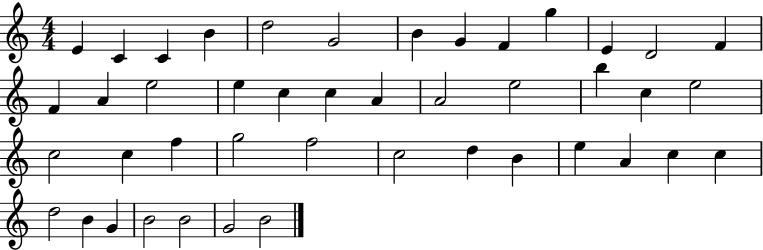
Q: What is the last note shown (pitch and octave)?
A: B4